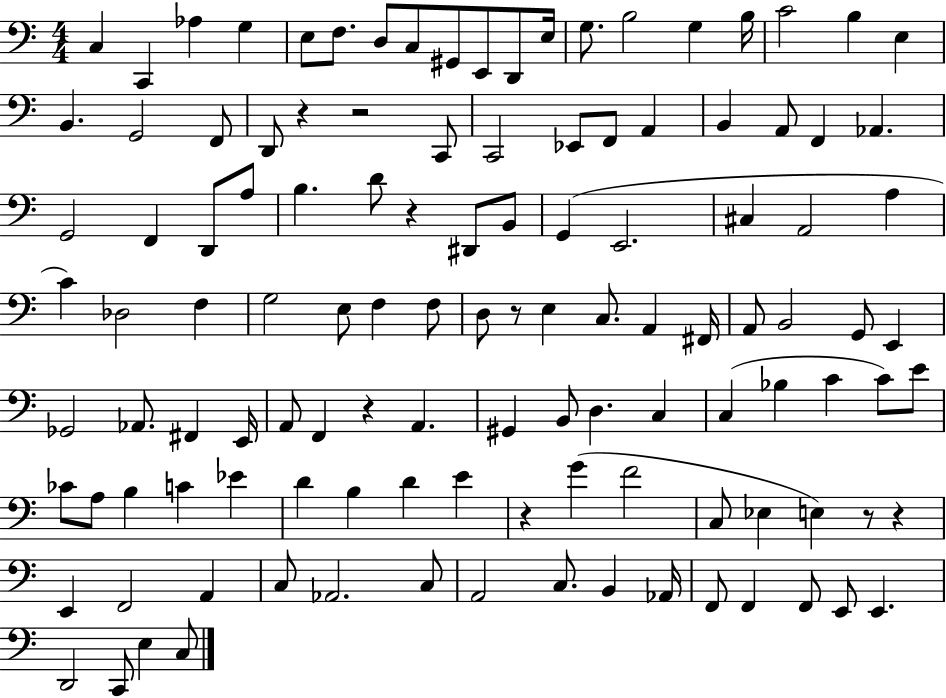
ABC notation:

X:1
T:
M:4/4
L:1/8
K:C clef=bass
C,2 C,,2 _A,2 G,2 | E, F,3/2 D, C, ^G,, E,, D,, E,/2 | G,3/2 B,4 G,2 B,/2 | C4 B,2 E,2 |
B,,3 G,,4 F,, | D,, z2 z4 C,, | C,,4 _E,, F,, A,,2 | B,,2 A,, F,,2 _A,,3 |
G,,4 F,,2 D,, A, | B,3 D z2 ^D,, B,, | (G,,2 E,,6 | ^C,2 A,,4 A,2 |
C2) _D,4 F,2 | G,4 E, F,2 F, | D, z E,2 C,3/2 A,,2 ^F,,/2 | A,, B,,4 G,, E,,2 |
_G,,4 _A,,3/2 ^F,,2 E,,/2 | A,, F,,2 z2 A,,3 | ^G,,2 B,, D,3 C,2 | (C,2 _B,2 C2 C) E |
_C A, B,2 =C2 _E2 | D2 B,2 D2 E2 | z2 (G2 F4 | C, _E,2 =E,2) z z2 |
E,,2 F,,4 A,,2 | C, _A,,6 C, | A,,4 C,3/2 B,,2 _A,,/2 | F,, F,,2 F,, E,, E,,3 |
D,,4 C,, E,2 C, |]